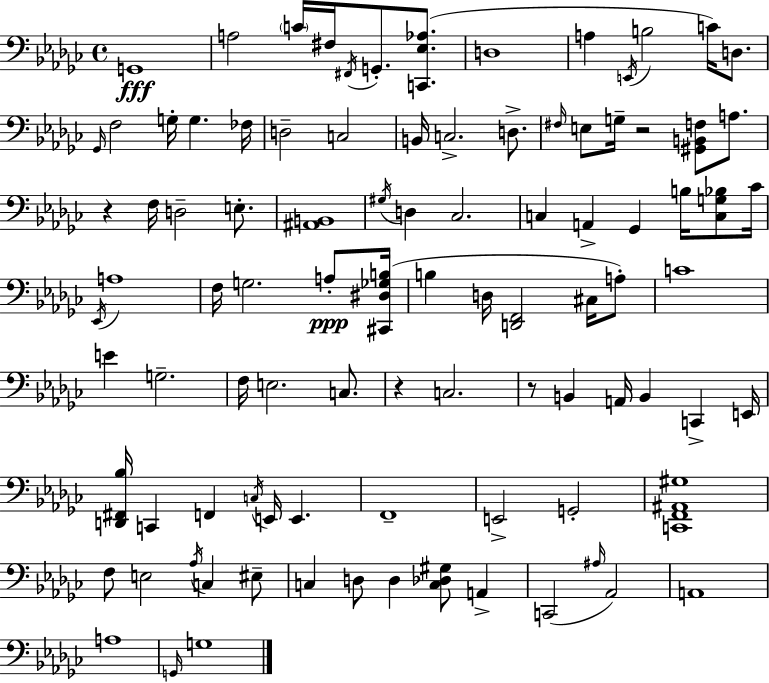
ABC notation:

X:1
T:
M:C
L:1/8
K:Ebm clef=bass
!fff!=G,,8 | =A,4 =C/2 ^F,/2 {/^F,,/2} .=G,,3/2 ([=C,,E,_A,]3/2 | =D,8 | =A,2 {/=E,,/2} =B,4 =C/2) =D,3/2 |
{G,,/2} F,4 .=G,/2 =G,3 _F,/2 | !tenuto!=D,4 =C,4 | =B,,/2 !accent!=C,6 !accent!=D,3/2 | {^F,/2} =E, !tenuto!=G,/2 z4 [^G,,=B,,=F,] =A,3/2 |
z2 F,/2 !tenuto!=D,4 .=E,3/2 | [^A,,=B,,]8 | {/^G,/2} =D,2 C,6 | =C,2 !accent!=A,,2 G,,2 =B,/2 [=C,=G,_B,] _C/2 |
{/E,,/2} =A,8 | F,/2 =G,6 !ppp!.=A, ([^C,,^D,_G,=B,]/2 | =B,2 =D,/2 [=D,,F,,]4 ^C,/2 .=A,) | =C8 |
=E2 !tenuto!=G,6 | F,/2 =E,6 =C,3/2 | z2 =C,6 | z =B,,2 =A,,/2 =B,,2 !accent!=C,,2 =E,,/2 |
[=D,,^F,,B,]/2 =C,,2 =F,,2 {/=C,/2} =E,,/2 =E,,3 | !tenuto!F,,8 | !accent!=E,,4 .=G,,4 | [=C,,F,,^A,,^G,]8 |
F, =E,4 {/A,/2} =C,2 !tenuto!^E, | =C,2 =D, =D,2 [=C,_D,^G,] !accent!=A,,2 | (=C,,4 {^A,/2} _A,,4) | =A,,8 |
=A,8 | {=G,,/2} =G,8 |]